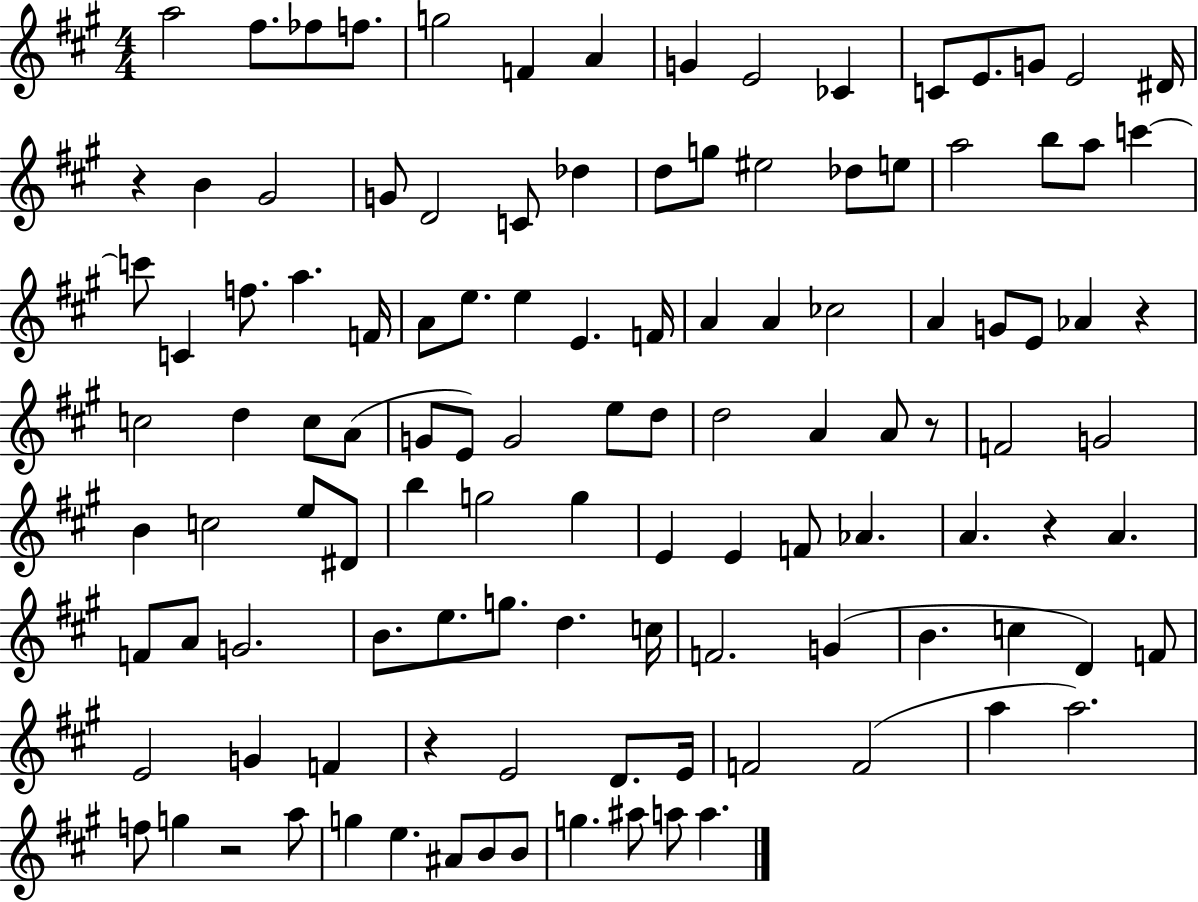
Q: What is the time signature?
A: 4/4